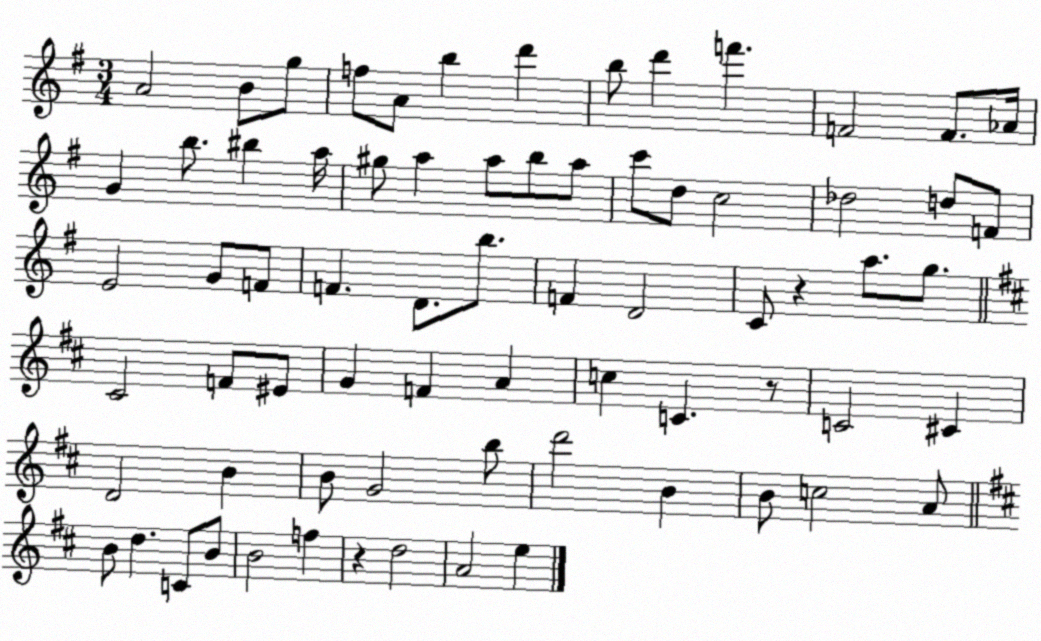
X:1
T:
M:3/4
L:1/8
K:G
A4 B g | =f A b2 d'2 | b d'2 =f'3 | =F4 =F3/2 _A/2 |
G2 b3/2 ^b2 a/2 | ^g a2 a b a | c' d c4 | _d4 =d =F |
E4 G =F | =F3 D3/2 b3/2 | =F2 D4 | C z2 a3/2 g3/2 ||
K:Bm
C4 =F ^E | G2 =F2 A2 | =c2 =C3 z | =C4 ^C2 |
D4 B2 | B G4 b | d'4 B2 | B =c4 A ||
K:D
B d3 =C B | B4 =f2 | z2 d4 | A4 e2 |]